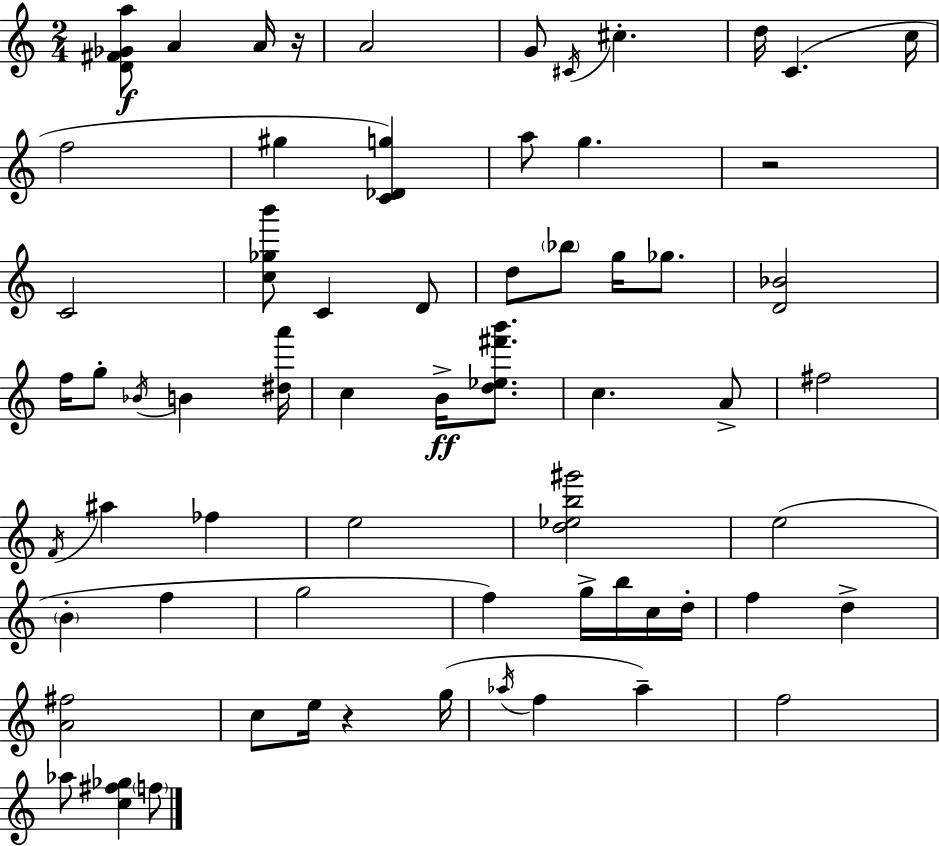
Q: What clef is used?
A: treble